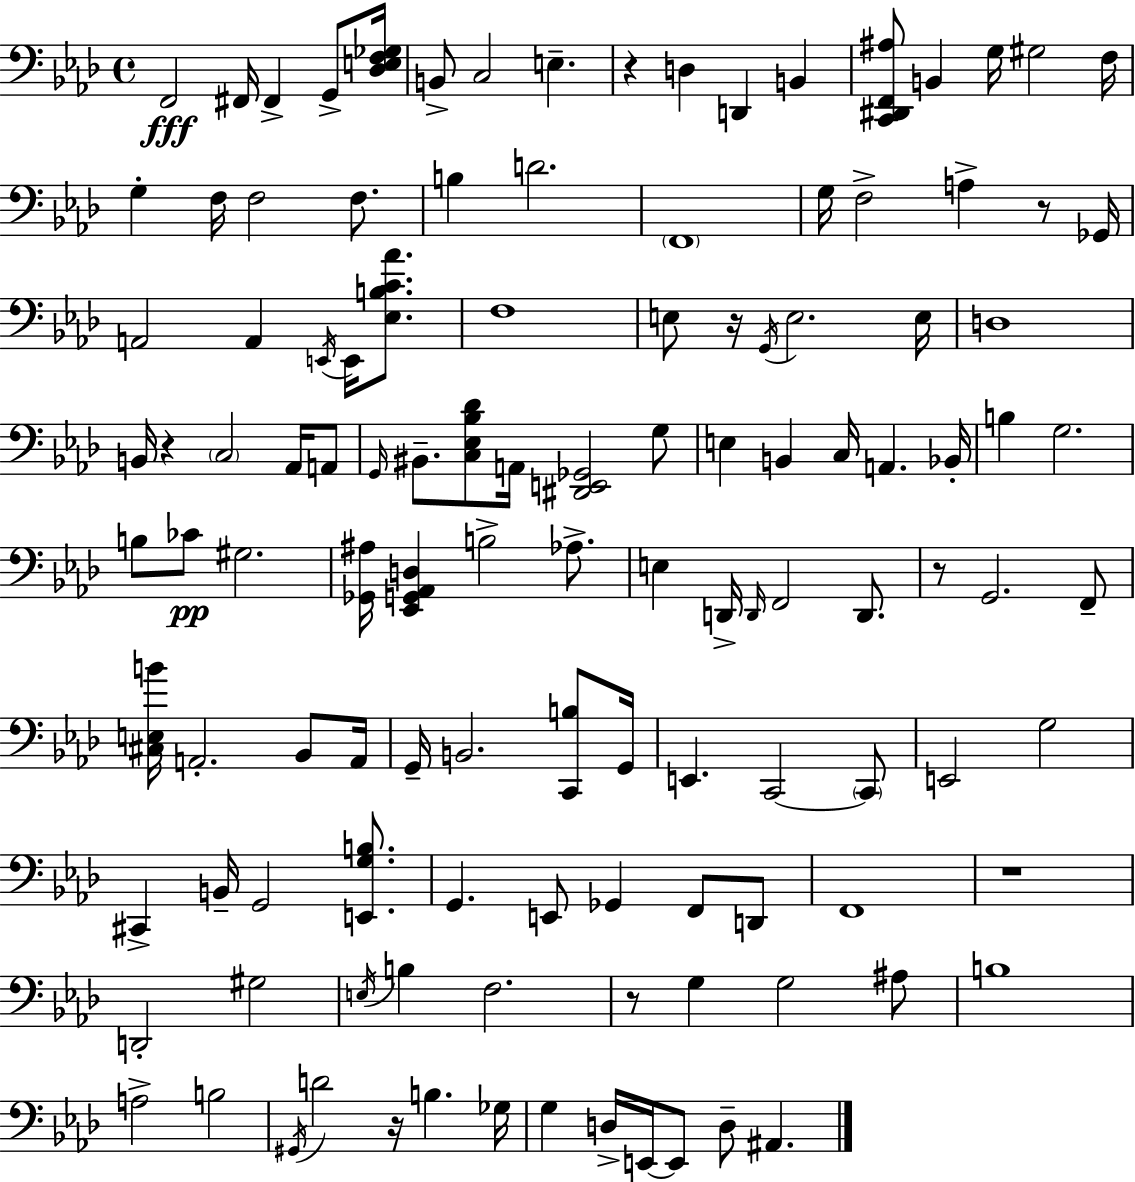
{
  \clef bass
  \time 4/4
  \defaultTimeSignature
  \key aes \major
  f,2\fff fis,16 fis,4-> g,8-> <des e f ges>16 | b,8-> c2 e4.-- | r4 d4 d,4 b,4 | <c, dis, f, ais>8 b,4 g16 gis2 f16 | \break g4-. f16 f2 f8. | b4 d'2. | \parenthesize f,1 | g16 f2-> a4-> r8 ges,16 | \break a,2 a,4 \acciaccatura { e,16 } e,16 <ees b c' aes'>8. | f1 | e8 r16 \acciaccatura { g,16 } e2. e16 | d1 | \break b,16 r4 \parenthesize c2 aes,16 a,8 | \grace { g,16 } bis,8.-- <c ees bes des'>8 a,16 <dis, e, ges,>2 g8 | e4 b,4 c16 a,4. bes,16-. | b4 g2. | \break b8 ces'8\pp gis2. | <ges, ais>16 <ees, g, aes, d>4 b2-> aes8.-> | e4 d,16-> \grace { d,16 } f,2 d,8. | r8 g,2. f,8-- | \break <cis e b'>16 a,2.-. bes,8 a,16 | g,16-- b,2. <c, b>8 g,16 | e,4. c,2~ \parenthesize c,8 | e,2 g2 | \break cis,4-> b,16-- g,2 <e, g b>8. | g,4. e,8 ges,4 f,8 d,8 | f,1 | r1 | \break d,2-. gis2 | \acciaccatura { e16 } b4 f2. | r8 g4 g2 ais8 | b1 | \break a2-> b2 | \acciaccatura { gis,16 } d'2 r16 b4. ges16 | g4 d16-> e,16~ e,8 d8-- ais,4. | \bar "|."
}